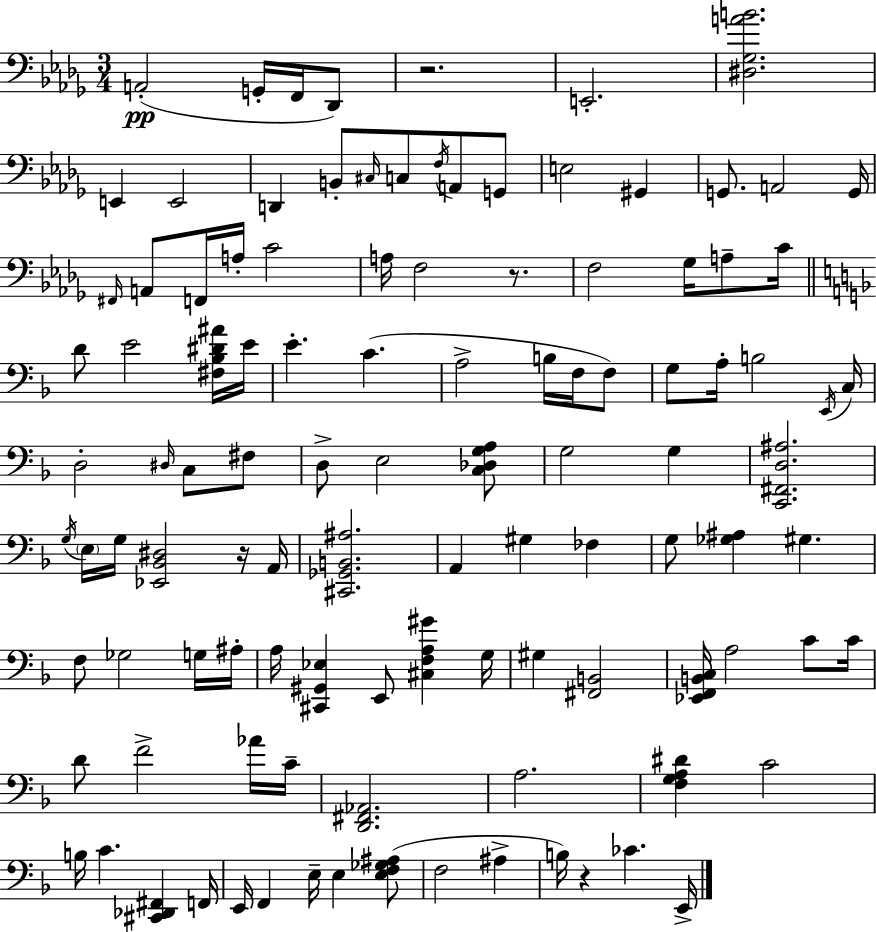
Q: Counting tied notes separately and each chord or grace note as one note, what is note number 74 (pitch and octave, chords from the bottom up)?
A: [C#2,G#2,Eb3]